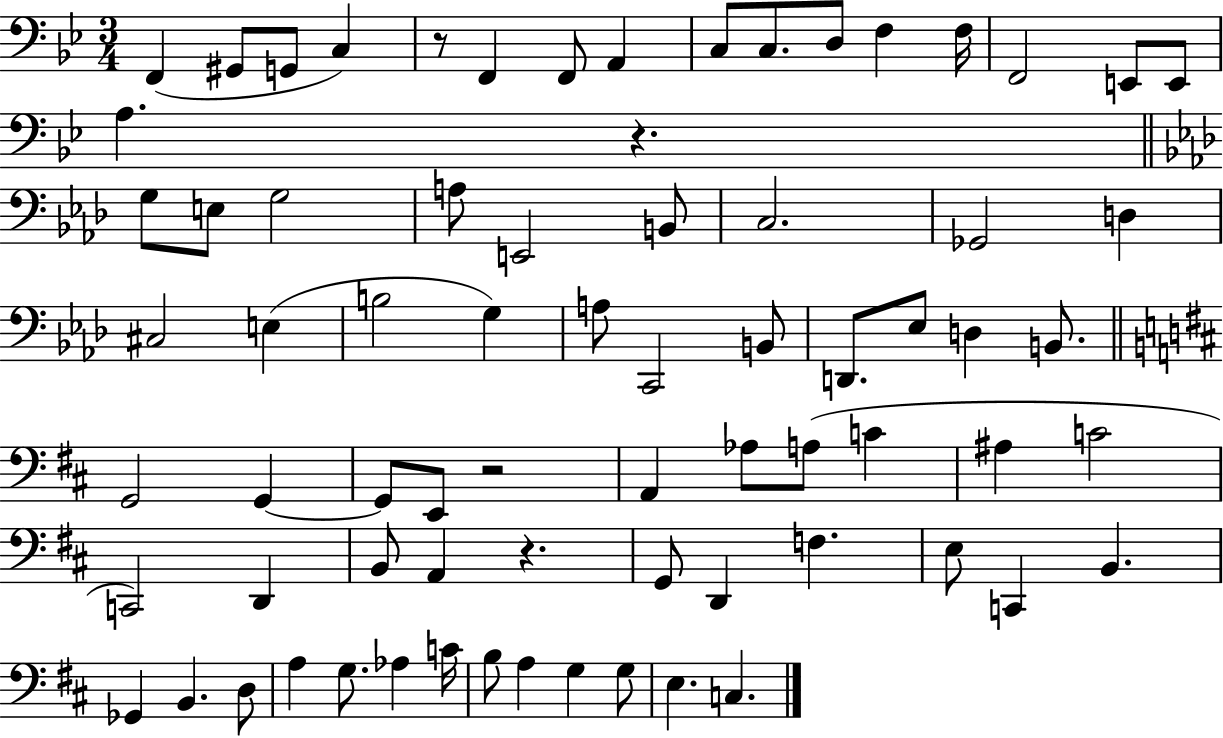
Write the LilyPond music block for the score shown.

{
  \clef bass
  \numericTimeSignature
  \time 3/4
  \key bes \major
  f,4( gis,8 g,8 c4) | r8 f,4 f,8 a,4 | c8 c8. d8 f4 f16 | f,2 e,8 e,8 | \break a4. r4. | \bar "||" \break \key aes \major g8 e8 g2 | a8 e,2 b,8 | c2. | ges,2 d4 | \break cis2 e4( | b2 g4) | a8 c,2 b,8 | d,8. ees8 d4 b,8. | \break \bar "||" \break \key d \major g,2 g,4~ | g,8 e,8 r2 | a,4 aes8 a8( c'4 | ais4 c'2 | \break c,2) d,4 | b,8 a,4 r4. | g,8 d,4 f4. | e8 c,4 b,4. | \break ges,4 b,4. d8 | a4 g8. aes4 c'16 | b8 a4 g4 g8 | e4. c4. | \break \bar "|."
}